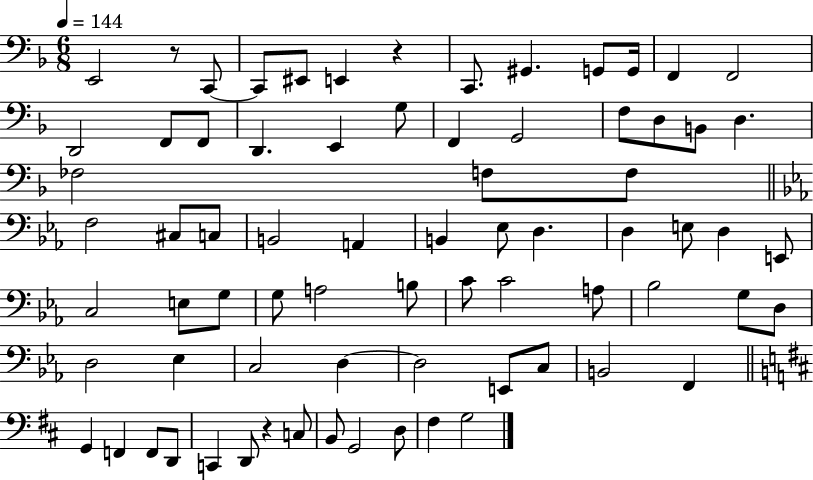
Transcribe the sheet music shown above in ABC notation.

X:1
T:
M:6/8
L:1/8
Q:1/4=144
K:F clef=bass
E,,4 z C,,- | C,, ^E,, =E,,2 z2 | C,,3/2 ^G,,3 =G,, =G,,/2 | F,,2 F,,4 |
D,,4 F,, F,, | D,,3 E,,2 G, | F,,2 G,,4 | F, D, =B,, D,3 |
_F,4 =F, =F, ||
K:Eb clef=bass
F,4 ^C, =C, | =B,,4 =A,,2 | =B,,2 E, D,3 | D,2 =E, D,2 =E,, |
C,4 =E, G, | G, =A,4 =B, | C C4 =A, | B,4 G, D, |
D,4 E,2 | C,4 D,2- | D,4 =E,, C, | =B,,4 F,,2 ||
K:Bm clef=bass
G,,2 =F,,2 =F,, D,, | =C,,2 D,, z2 =C, | B,, G,,4 D, | F,2 G,4 |]